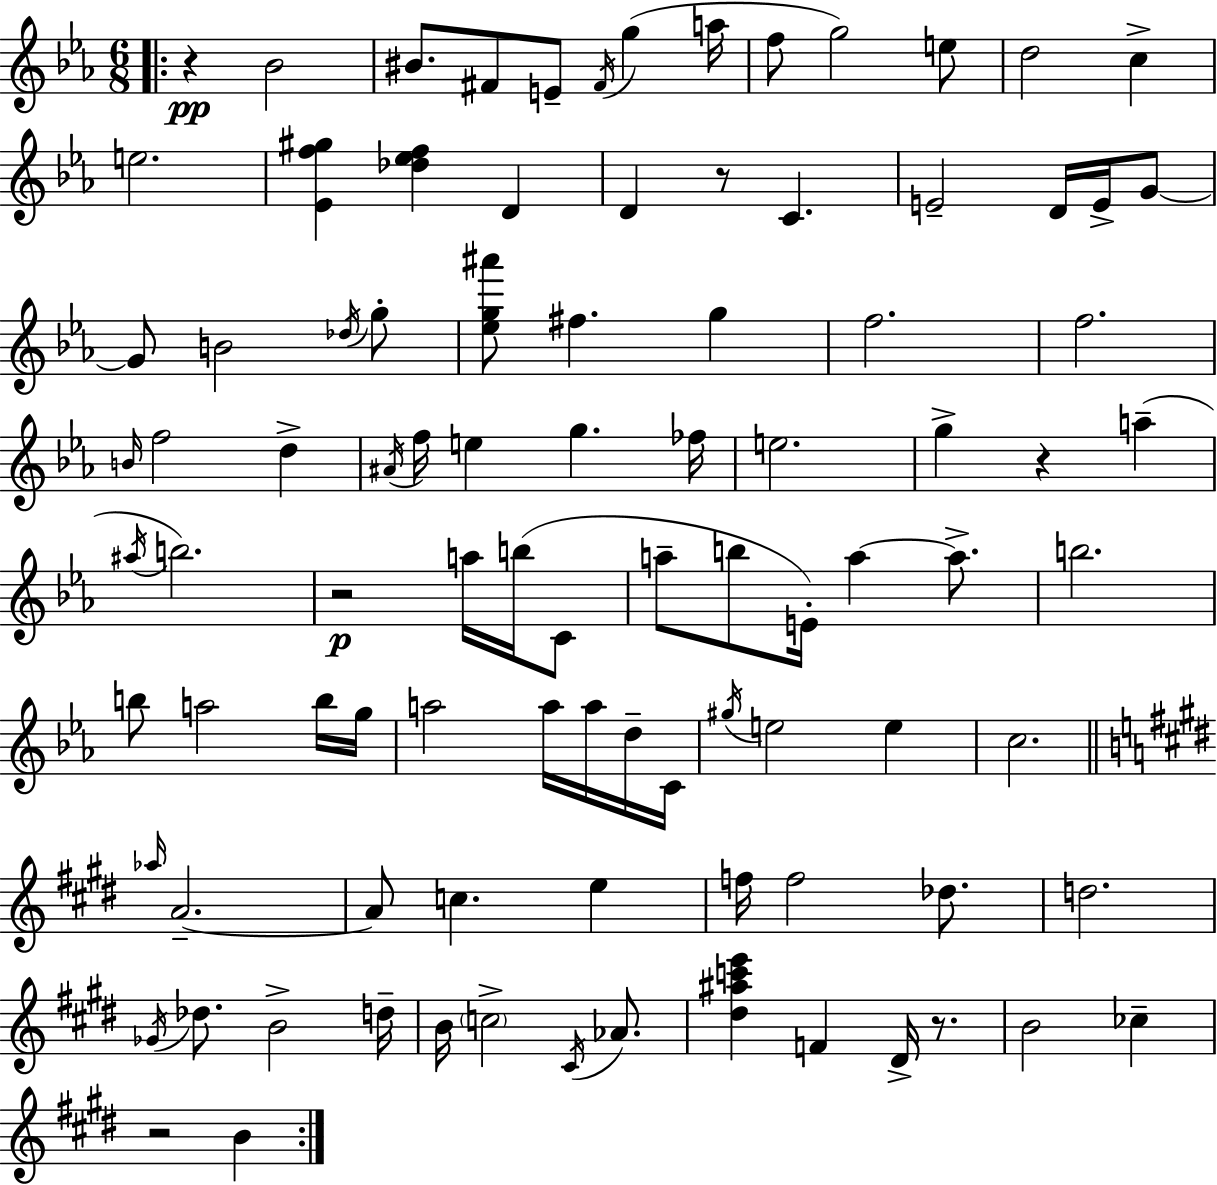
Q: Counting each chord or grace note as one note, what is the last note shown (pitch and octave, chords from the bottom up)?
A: B4